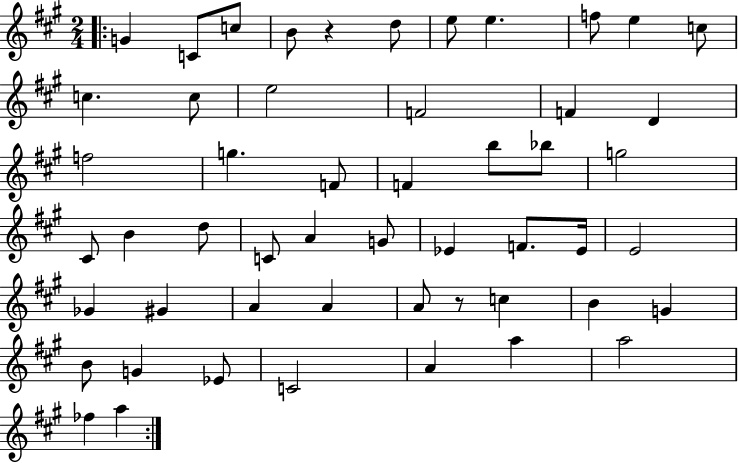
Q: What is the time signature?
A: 2/4